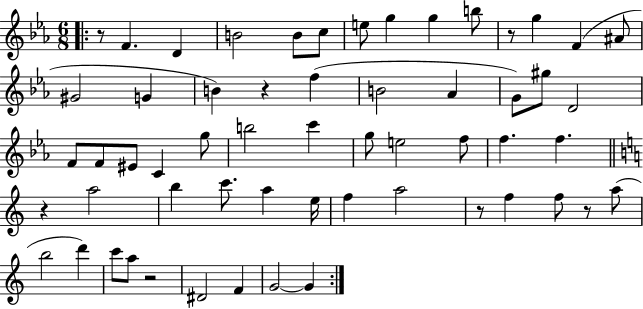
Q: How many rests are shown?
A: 7